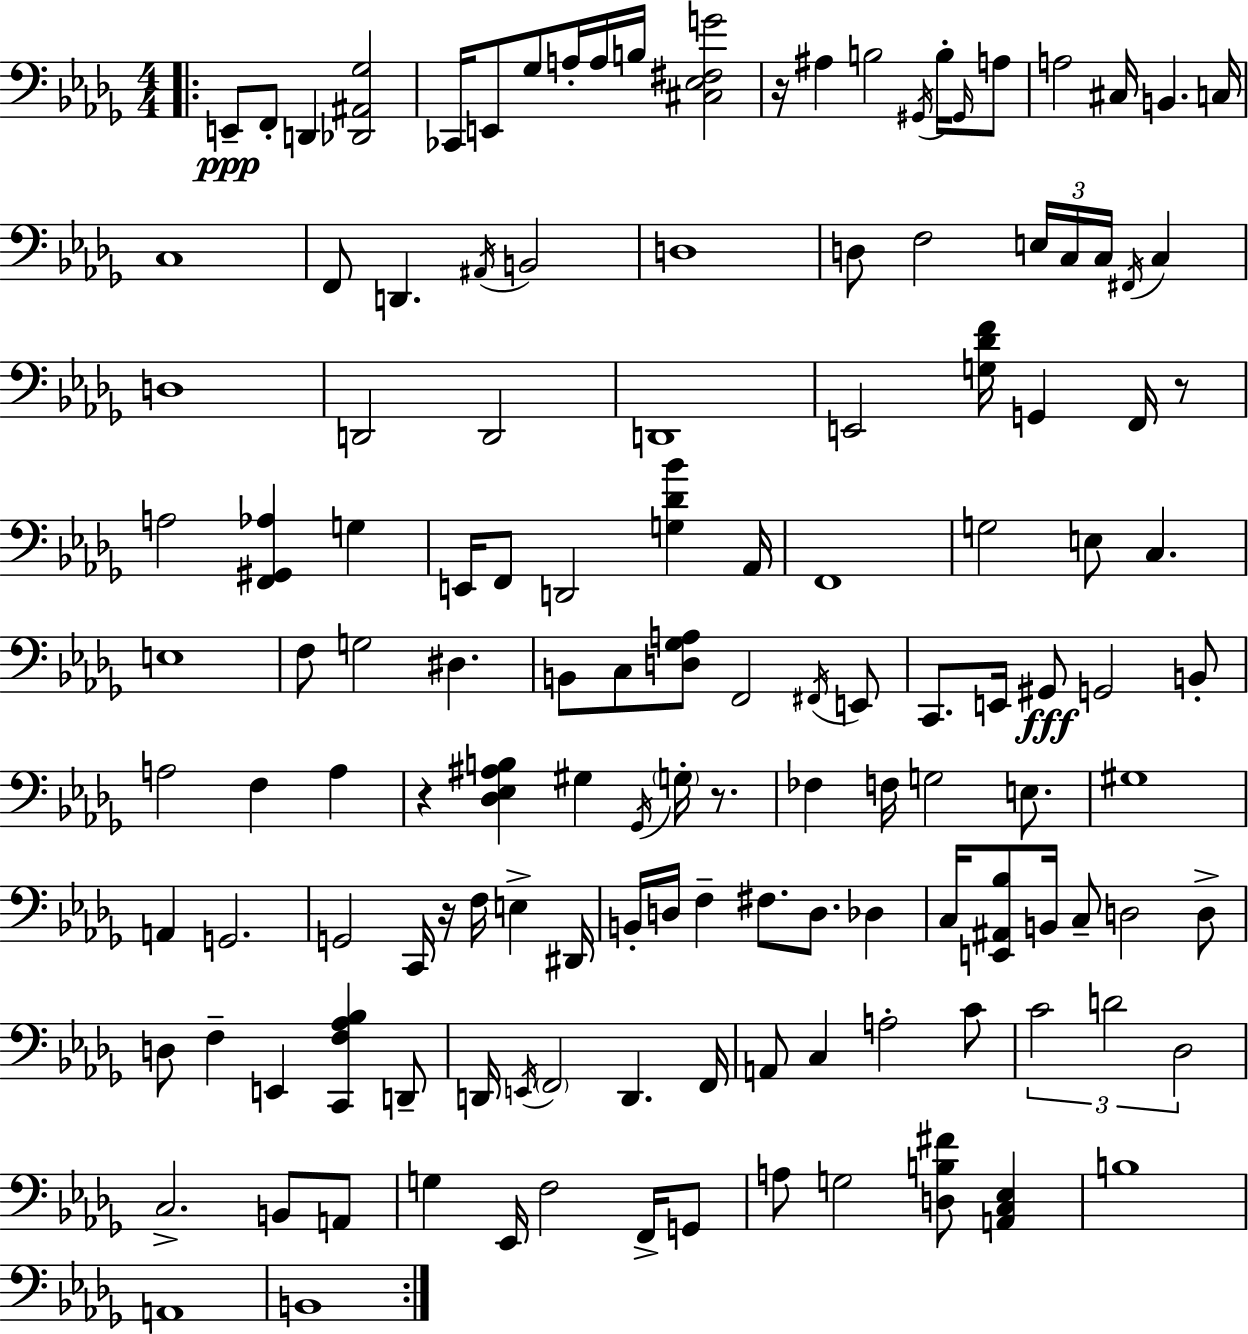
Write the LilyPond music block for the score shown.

{
  \clef bass
  \numericTimeSignature
  \time 4/4
  \key bes \minor
  \repeat volta 2 { \bar ".|:" e,8--\ppp f,8-. d,4 <des, ais, ges>2 | ces,16 e,8 ges8 a16-. a16 b16 <cis ees fis g'>2 | r16 ais4 b2 \acciaccatura { gis,16 } b16-. \grace { gis,16 } a8 | a2 cis16 b,4. c16 | \break c1 | f,8 d,4. \acciaccatura { ais,16 } b,2 | d1 | d8 f2 \tuplet 3/2 { e16 c16 c16 } \acciaccatura { fis,16 } c4 | \break d1 | d,2 d,2 | d,1 | e,2 <g des' f'>16 g,4 f,16 r8 | \break a2 <f, gis, aes>4 g4 | e,16 f,8 d,2 <g des' bes'>4 aes,16 | f,1 | g2 e8 c4. | \break e1 | f8 g2 dis4. | b,8 c8 <d ges a>8 f,2 \acciaccatura { fis,16 } e,8 | c,8. e,16 gis,8\fff g,2 b,8-. | \break a2 f4 a4 | r4 <des ees ais b>4 gis4 \acciaccatura { ges,16 } \parenthesize g16-. r8. | fes4 f16 g2 e8. | gis1 | \break a,4 g,2. | g,2 c,16 r16 f16 e4-> dis,16 | b,16-. d16 f4-- fis8. d8. des4 | c16 <e, ais, bes>8 b,16 c8-- d2 d8-> | \break d8 f4-- e,4 <c, f aes bes>4 d,8-- | d,16 \acciaccatura { e,16 } \parenthesize f,2 d,4. f,16 | a,8 c4 a2-. c'8 | \tuplet 3/2 { c'2 d'2 des2 } | \break c2.-> b,8 a,8 | g4 ees,16 f2 f,16-> g,8 | a8 g2 <d b fis'>8 <a, c ees>4 | b1 | \break a,1 | b,1 | }
}